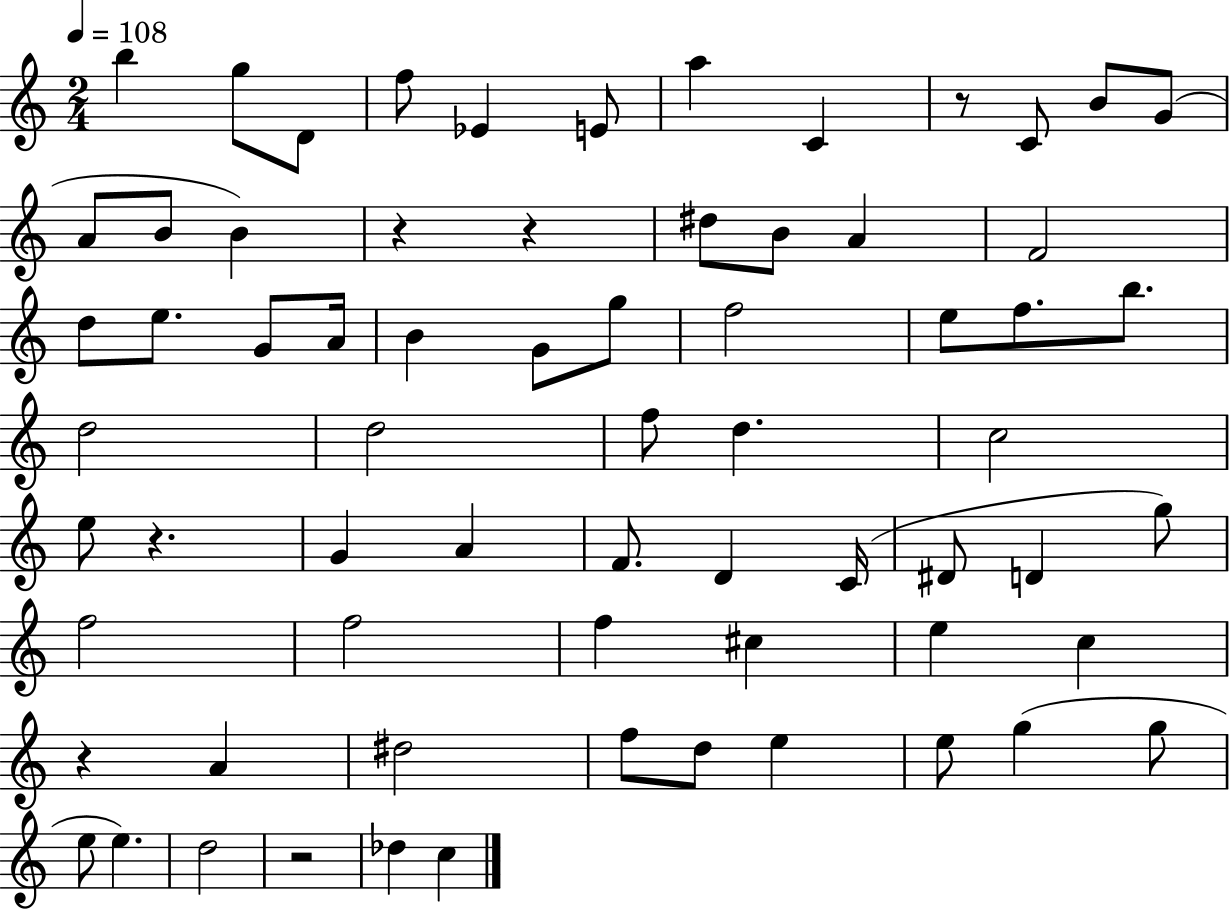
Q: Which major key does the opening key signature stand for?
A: C major